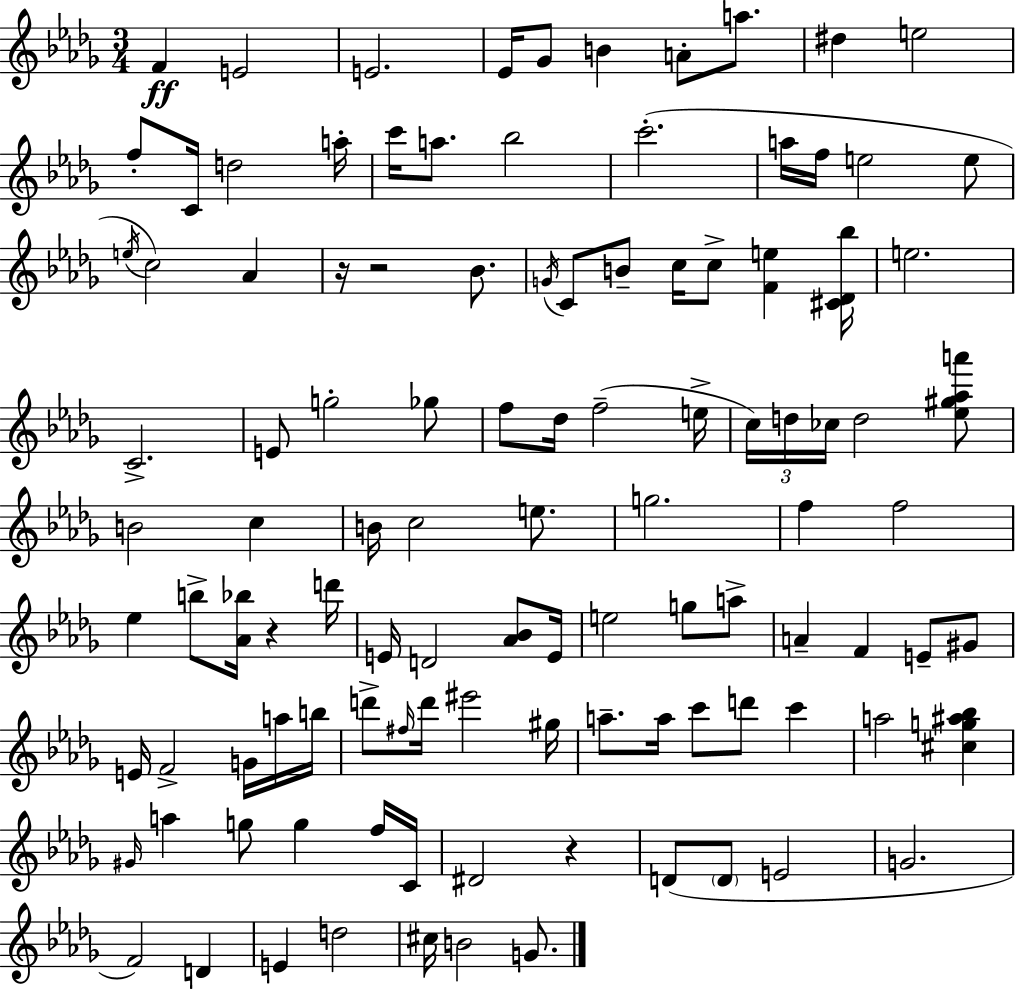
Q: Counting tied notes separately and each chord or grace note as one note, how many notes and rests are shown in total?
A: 109